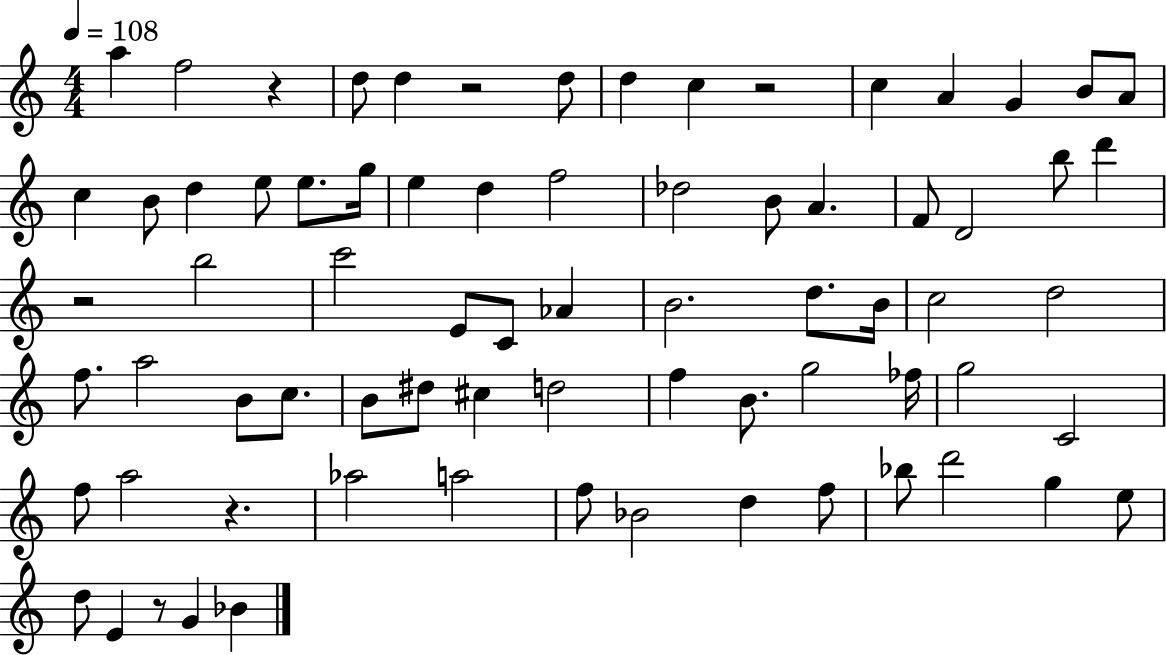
{
  \clef treble
  \numericTimeSignature
  \time 4/4
  \key c \major
  \tempo 4 = 108
  a''4 f''2 r4 | d''8 d''4 r2 d''8 | d''4 c''4 r2 | c''4 a'4 g'4 b'8 a'8 | \break c''4 b'8 d''4 e''8 e''8. g''16 | e''4 d''4 f''2 | des''2 b'8 a'4. | f'8 d'2 b''8 d'''4 | \break r2 b''2 | c'''2 e'8 c'8 aes'4 | b'2. d''8. b'16 | c''2 d''2 | \break f''8. a''2 b'8 c''8. | b'8 dis''8 cis''4 d''2 | f''4 b'8. g''2 fes''16 | g''2 c'2 | \break f''8 a''2 r4. | aes''2 a''2 | f''8 bes'2 d''4 f''8 | bes''8 d'''2 g''4 e''8 | \break d''8 e'4 r8 g'4 bes'4 | \bar "|."
}